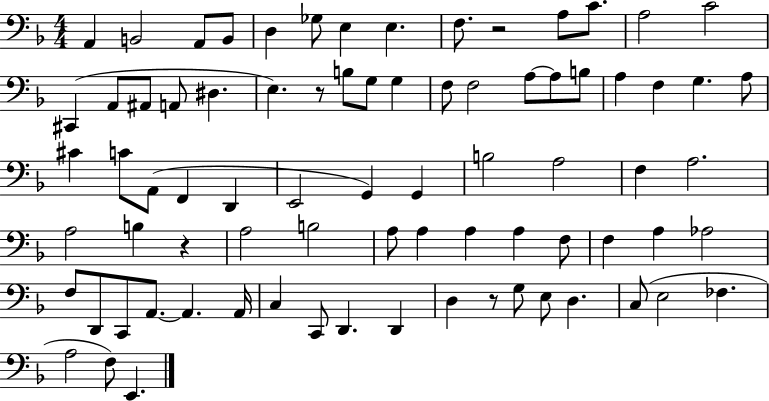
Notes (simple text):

A2/q B2/h A2/e B2/e D3/q Gb3/e E3/q E3/q. F3/e. R/h A3/e C4/e. A3/h C4/h C#2/q A2/e A#2/e A2/e D#3/q. E3/q. R/e B3/e G3/e G3/q F3/e F3/h A3/e A3/e B3/e A3/q F3/q G3/q. A3/e C#4/q C4/e A2/e F2/q D2/q E2/h G2/q G2/q B3/h A3/h F3/q A3/h. A3/h B3/q R/q A3/h B3/h A3/e A3/q A3/q A3/q F3/e F3/q A3/q Ab3/h F3/e D2/e C2/e A2/e. A2/q. A2/s C3/q C2/e D2/q. D2/q D3/q R/e G3/e E3/e D3/q. C3/e E3/h Fb3/q. A3/h F3/e E2/q.